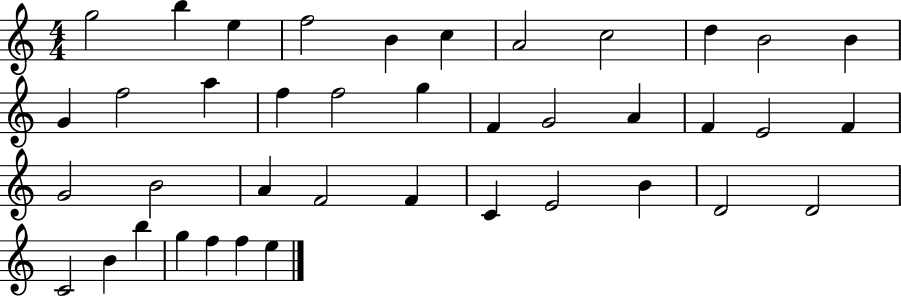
G5/h B5/q E5/q F5/h B4/q C5/q A4/h C5/h D5/q B4/h B4/q G4/q F5/h A5/q F5/q F5/h G5/q F4/q G4/h A4/q F4/q E4/h F4/q G4/h B4/h A4/q F4/h F4/q C4/q E4/h B4/q D4/h D4/h C4/h B4/q B5/q G5/q F5/q F5/q E5/q